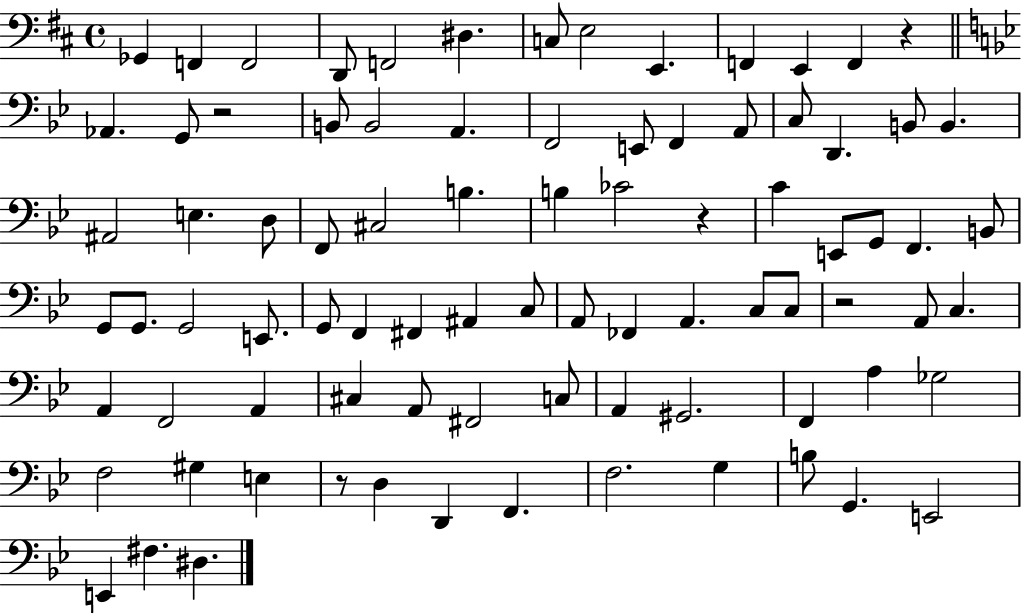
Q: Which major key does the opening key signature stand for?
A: D major